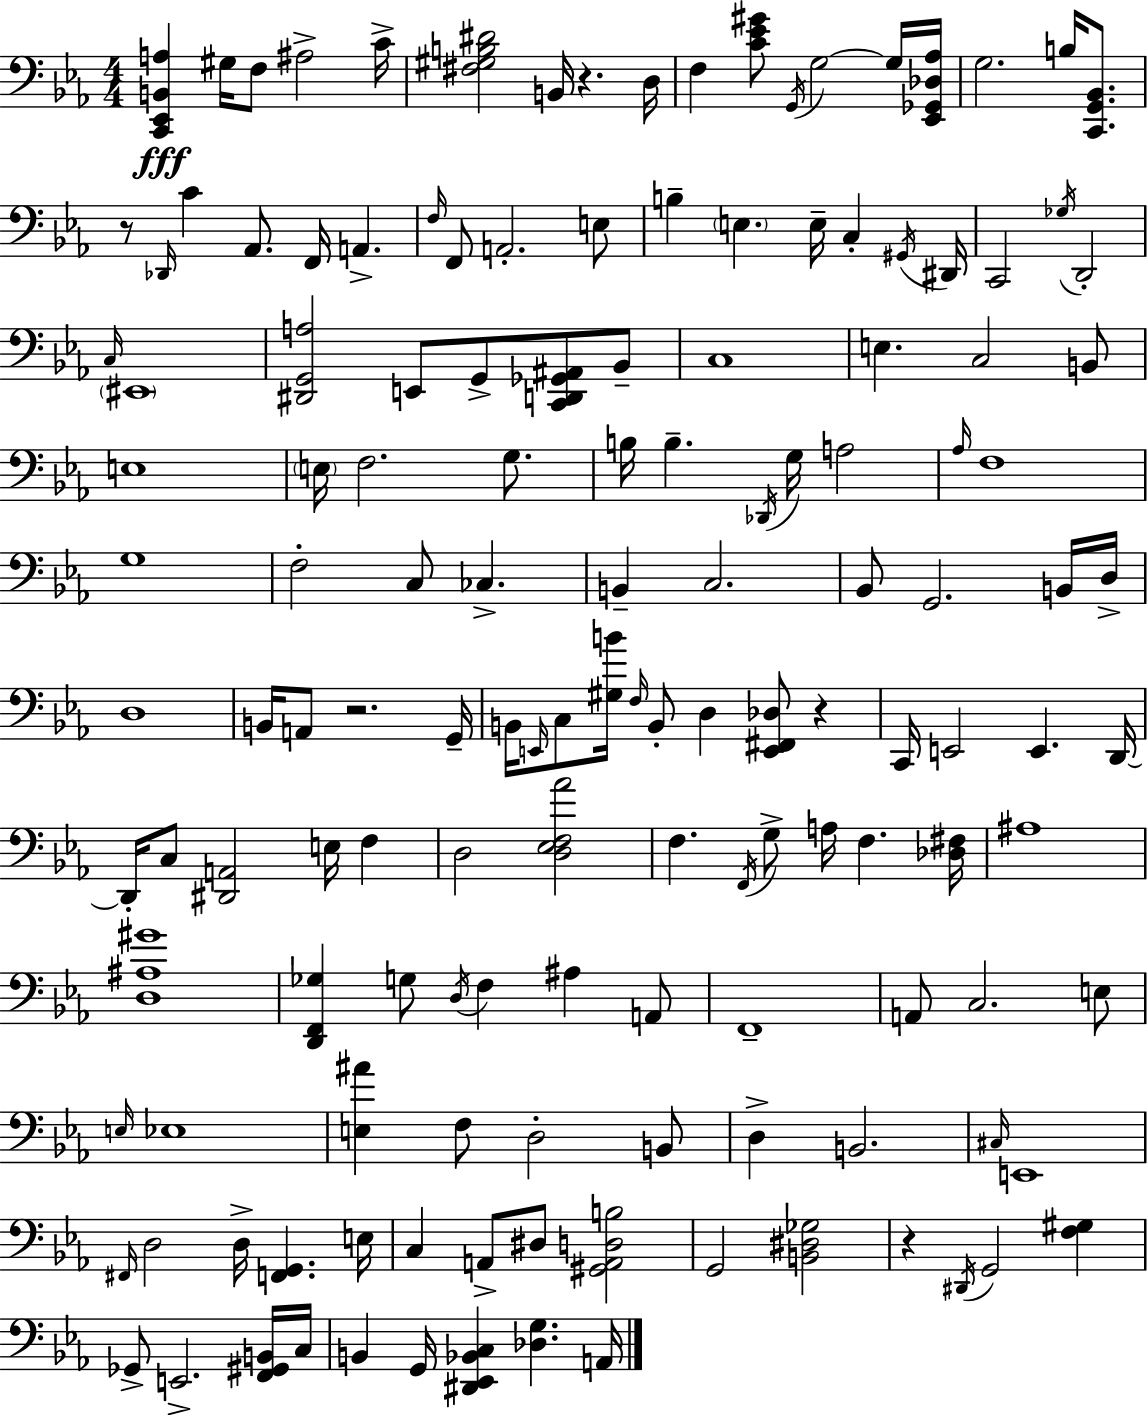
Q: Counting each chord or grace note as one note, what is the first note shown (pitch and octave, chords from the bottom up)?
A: [C2,Eb2,B2,A3]